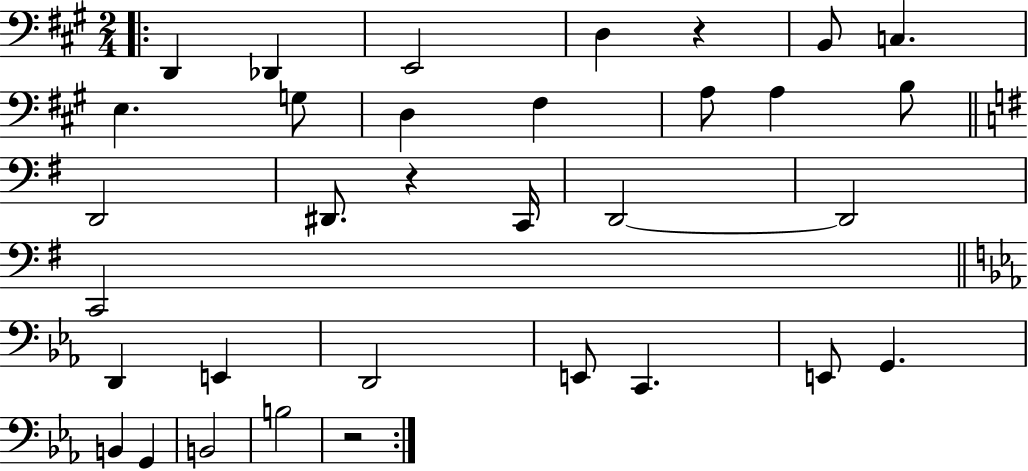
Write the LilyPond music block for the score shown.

{
  \clef bass
  \numericTimeSignature
  \time 2/4
  \key a \major
  \repeat volta 2 { \bar ".|:" d,4 des,4 | e,2 | d4 r4 | b,8 c4. | \break e4. g8 | d4 fis4 | a8 a4 b8 | \bar "||" \break \key e \minor d,2 | dis,8. r4 c,16 | d,2~ | d,2 | \break c,2 | \bar "||" \break \key ees \major d,4 e,4 | d,2 | e,8 c,4. | e,8 g,4. | \break b,4 g,4 | b,2 | b2 | r2 | \break }
}